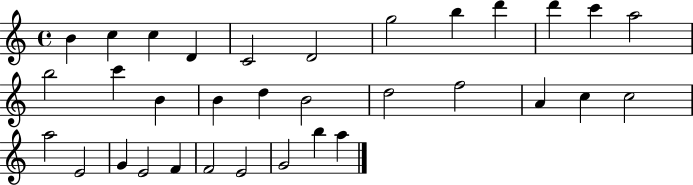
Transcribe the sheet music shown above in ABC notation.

X:1
T:
M:C
L:1/8
K:C
B2 c2 c2 D2 | C4 D4 | g4 b2 d'2 | d'2 c'2 a4 |
b4 c'2 B2 | B2 d2 B4 | d4 f4 | A2 c2 c4 |
a4 E4 | G2 E4 F2 | F4 E4 | G4 b2 a2 |]